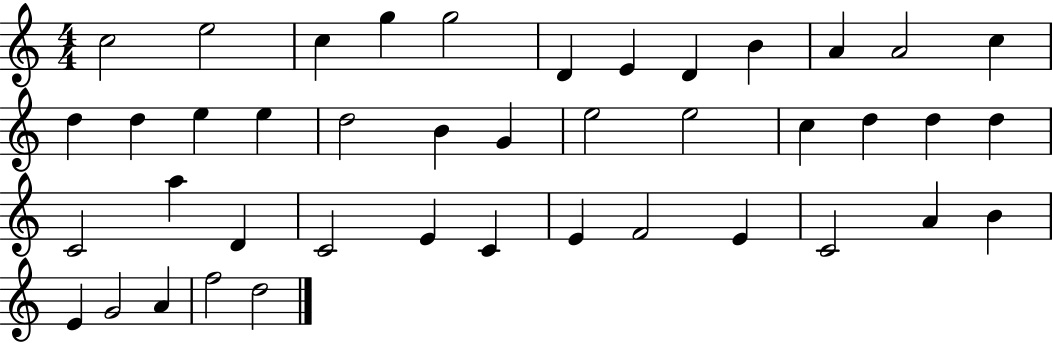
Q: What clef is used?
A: treble